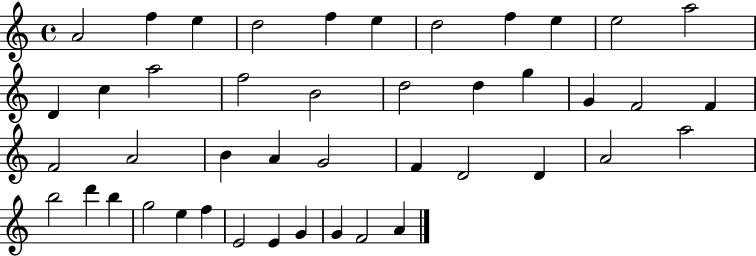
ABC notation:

X:1
T:
M:C
L:1/8
K:C
A4 f2 e2 | d4 f2 e2 | d4 f2 e2 | e4 a4 |
D2 c2 a4 | f4 B4 | d4 d2 g2 | G2 F4 F2 |
F4 A4 | B2 A2 G4 | F2 D4 D2 | A4 a4 |
b4 d'2 b2 | g4 e2 f2 | E4 E2 G2 | G2 F4 A2 |]